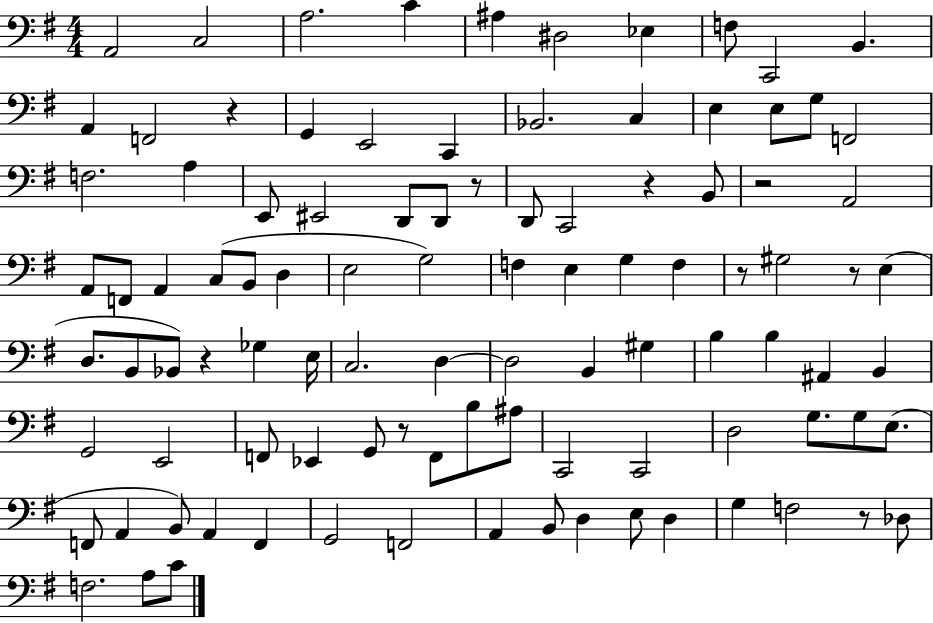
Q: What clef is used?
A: bass